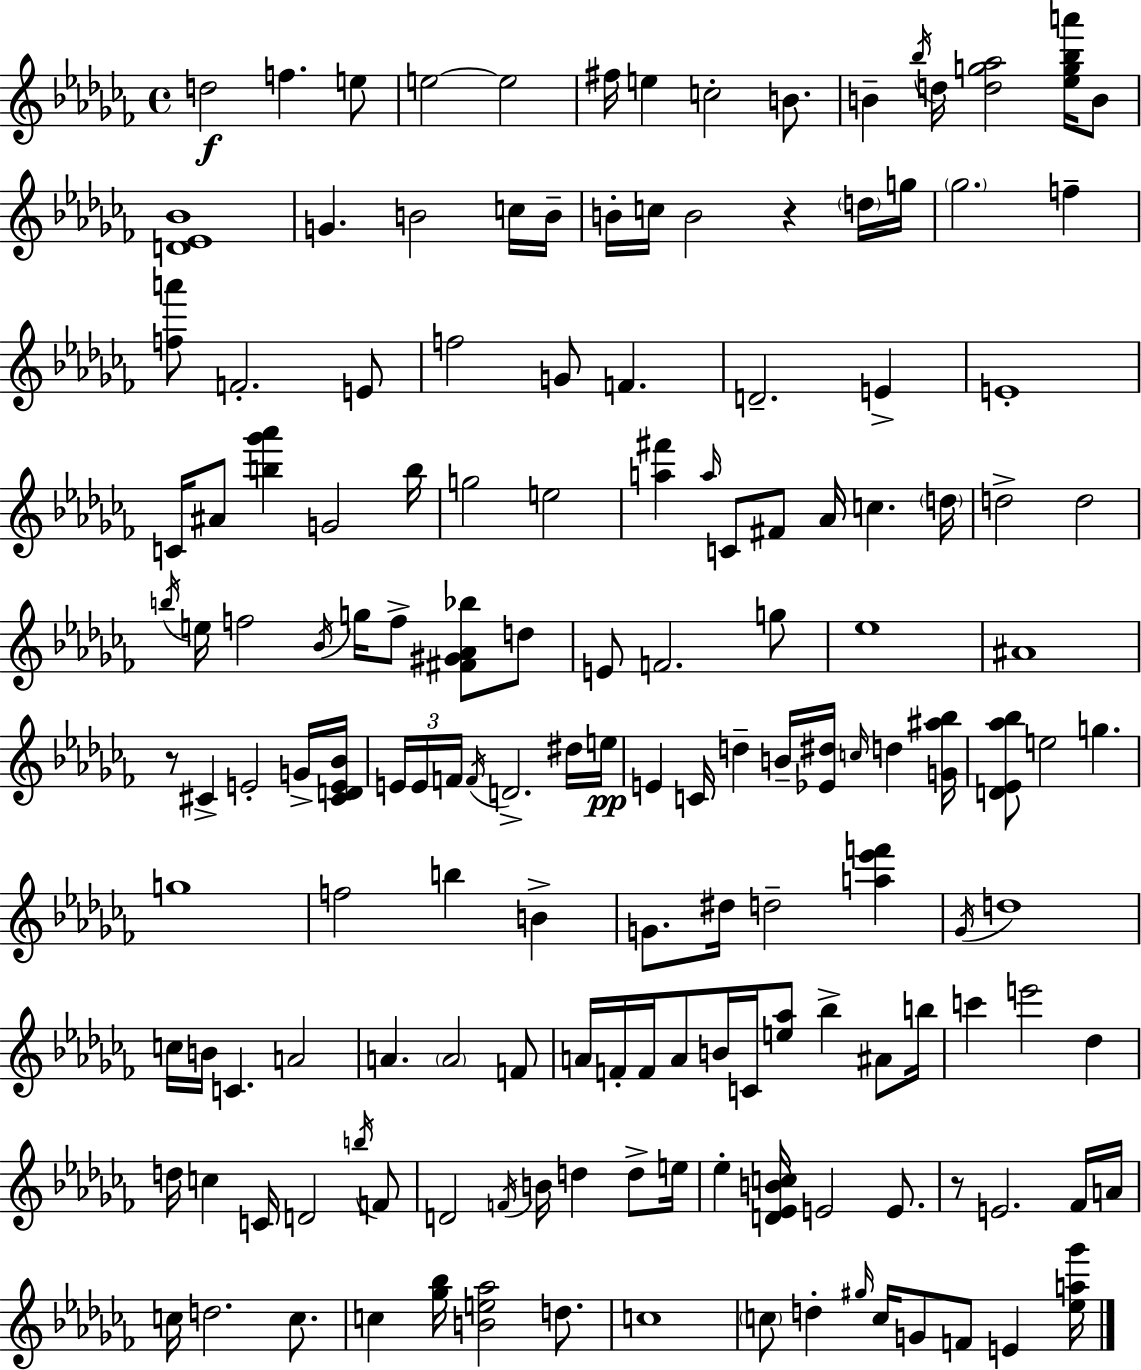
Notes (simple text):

D5/h F5/q. E5/e E5/h E5/h F#5/s E5/q C5/h B4/e. B4/q {Bb5/s} D5/s [D5,G5,Ab5]/h [Eb5,G5,Bb5,A6]/s B4/e [D4,Eb4,Bb4]/w G4/q. B4/h C5/s B4/s B4/s C5/s B4/h R/q D5/s G5/s Gb5/h. F5/q [F5,A6]/e F4/h. E4/e F5/h G4/e F4/q. D4/h. E4/q E4/w C4/s A#4/e [B5,Gb6,Ab6]/q G4/h B5/s G5/h E5/h [A5,F#6]/q {A5/s} C4/e F#4/e Ab4/s C5/q. D5/s D5/h D5/h {B5/s} E5/s F5/h {Bb4/s} G5/s F5/e [F#4,G#4,Ab4,Bb5]/e D5/e E4/e F4/h. G5/e Eb5/w A#4/w R/e C#4/q E4/h G4/s [C#4,D4,E4,Bb4]/s 3(E4/s E4/s F4/s) {F4/s} D4/h. D#5/s E5/s E4/q C4/s D5/q B4/s [Eb4,D#5]/s {C5/s} D5/q [G4,A#5,Bb5]/s [D4,Eb4,Ab5,Bb5]/e E5/h G5/q. G5/w F5/h B5/q B4/q G4/e. D#5/s D5/h [A5,Eb6,F6]/q {Gb4/s} D5/w C5/s B4/s C4/q. A4/h A4/q. A4/h F4/e A4/s F4/s F4/s A4/e B4/s C4/s [E5,Ab5]/e Bb5/q A#4/e B5/s C6/q E6/h Db5/q D5/s C5/q C4/s D4/h {B5/s} F4/e D4/h {F4/s} B4/s D5/q D5/e E5/s Eb5/q [D4,Eb4,B4,C5]/s E4/h E4/e. R/e E4/h. Fb4/s A4/s C5/s D5/h. C5/e. C5/q [Gb5,Bb5]/s [B4,E5,Ab5]/h D5/e. C5/w C5/e D5/q {G#5/s} C5/s G4/e F4/e E4/q [Eb5,A5,Gb6]/s